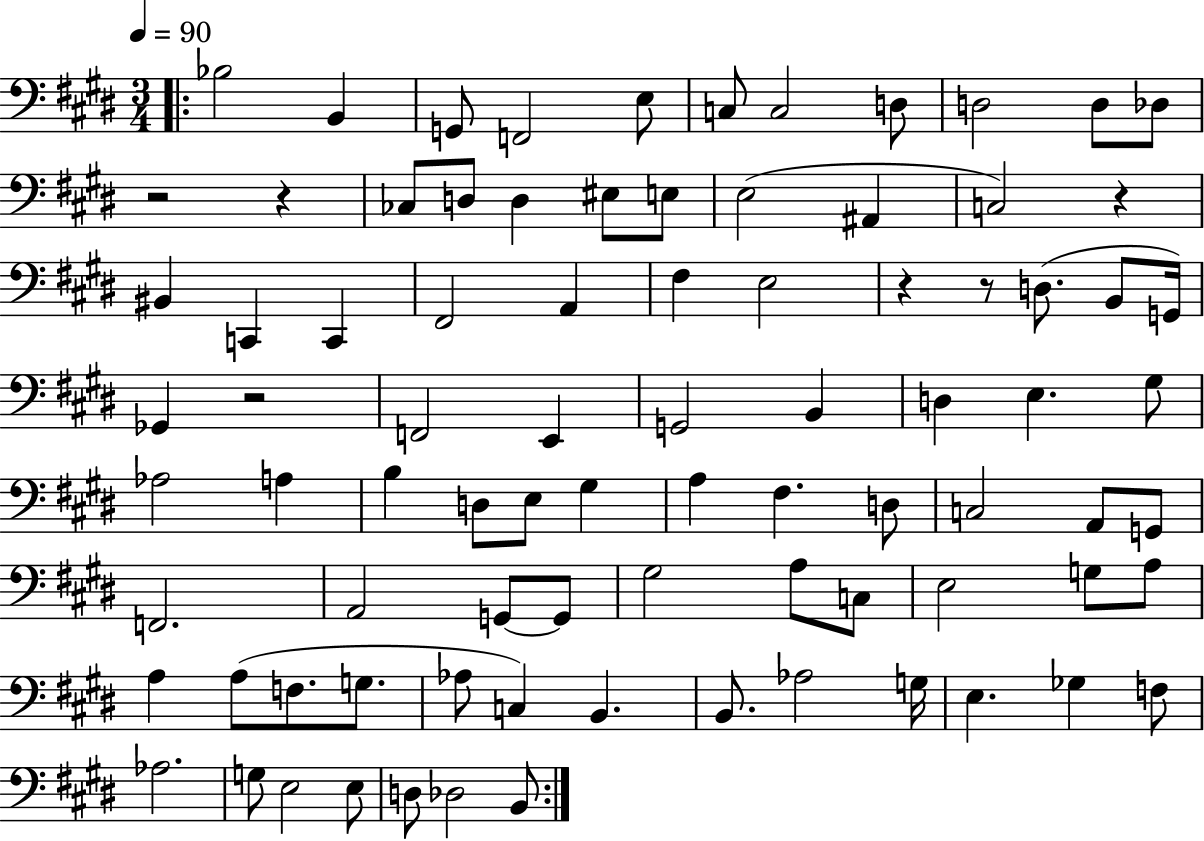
Bb3/h B2/q G2/e F2/h E3/e C3/e C3/h D3/e D3/h D3/e Db3/e R/h R/q Cb3/e D3/e D3/q E#3/e E3/e E3/h A#2/q C3/h R/q B#2/q C2/q C2/q F#2/h A2/q F#3/q E3/h R/q R/e D3/e. B2/e G2/s Gb2/q R/h F2/h E2/q G2/h B2/q D3/q E3/q. G#3/e Ab3/h A3/q B3/q D3/e E3/e G#3/q A3/q F#3/q. D3/e C3/h A2/e G2/e F2/h. A2/h G2/e G2/e G#3/h A3/e C3/e E3/h G3/e A3/e A3/q A3/e F3/e. G3/e. Ab3/e C3/q B2/q. B2/e. Ab3/h G3/s E3/q. Gb3/q F3/e Ab3/h. G3/e E3/h E3/e D3/e Db3/h B2/e